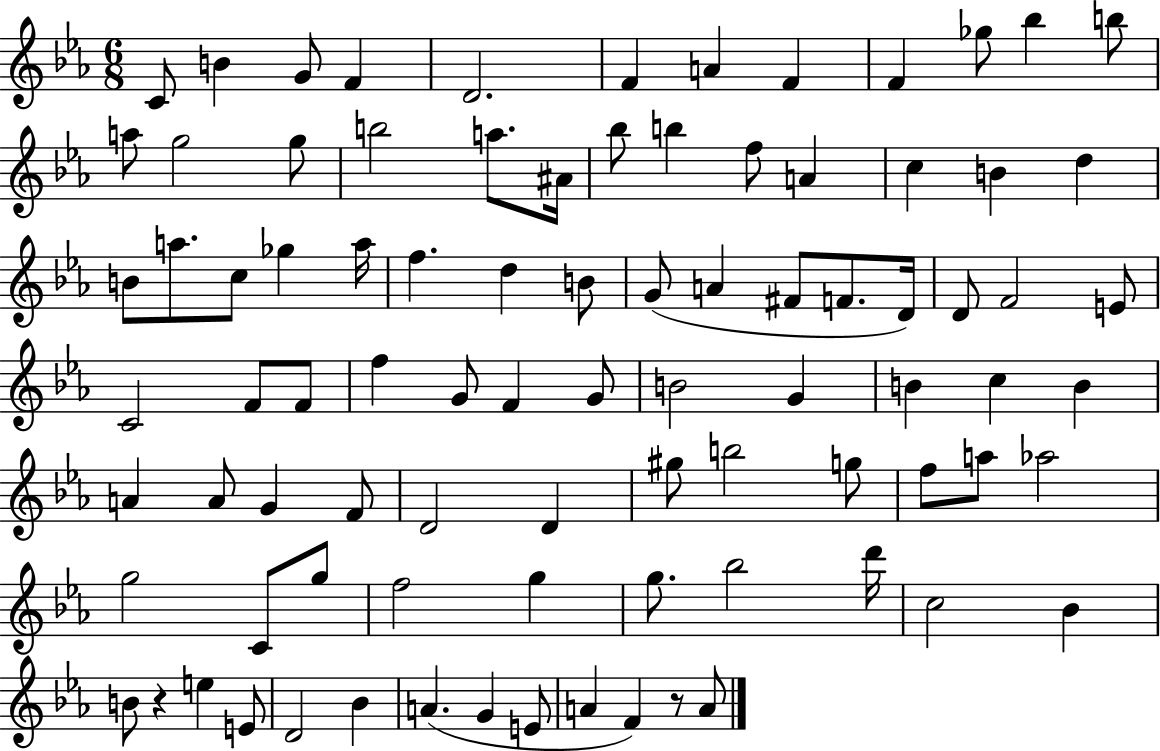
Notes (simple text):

C4/e B4/q G4/e F4/q D4/h. F4/q A4/q F4/q F4/q Gb5/e Bb5/q B5/e A5/e G5/h G5/e B5/h A5/e. A#4/s Bb5/e B5/q F5/e A4/q C5/q B4/q D5/q B4/e A5/e. C5/e Gb5/q A5/s F5/q. D5/q B4/e G4/e A4/q F#4/e F4/e. D4/s D4/e F4/h E4/e C4/h F4/e F4/e F5/q G4/e F4/q G4/e B4/h G4/q B4/q C5/q B4/q A4/q A4/e G4/q F4/e D4/h D4/q G#5/e B5/h G5/e F5/e A5/e Ab5/h G5/h C4/e G5/e F5/h G5/q G5/e. Bb5/h D6/s C5/h Bb4/q B4/e R/q E5/q E4/e D4/h Bb4/q A4/q. G4/q E4/e A4/q F4/q R/e A4/e